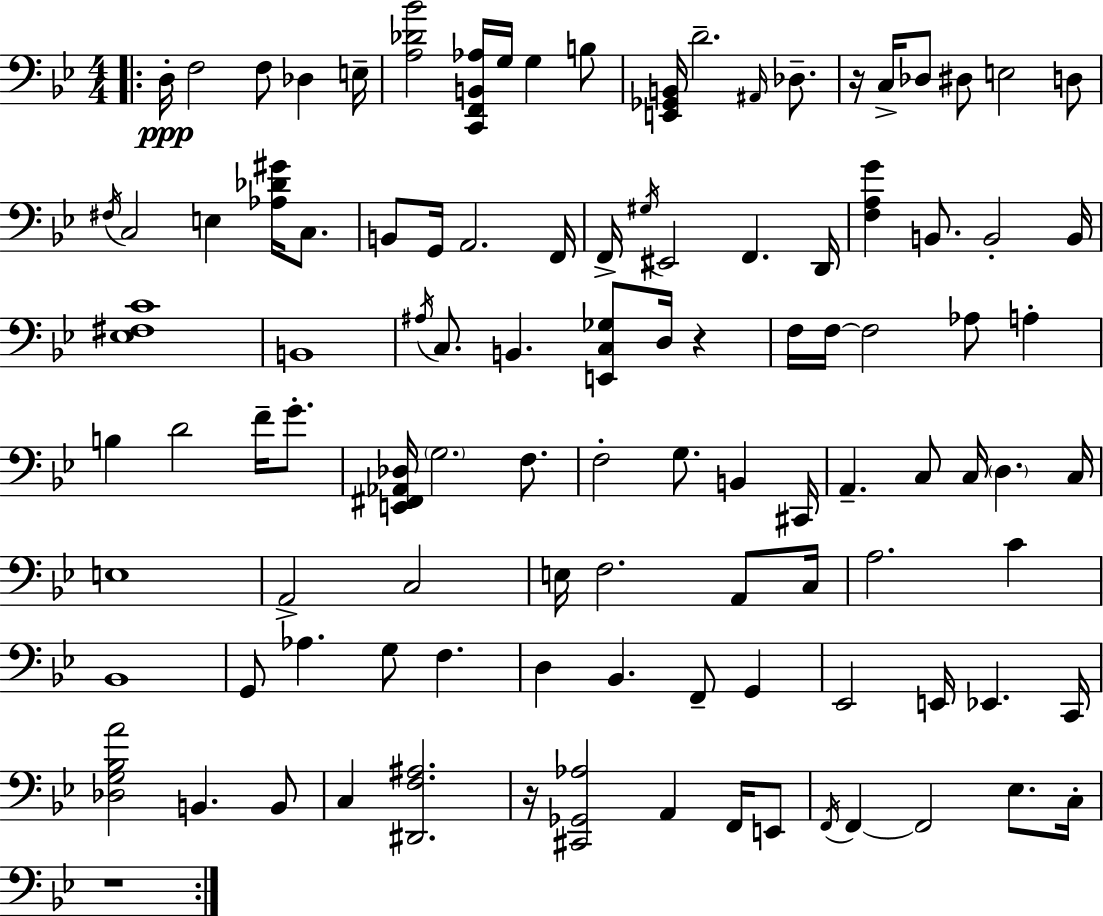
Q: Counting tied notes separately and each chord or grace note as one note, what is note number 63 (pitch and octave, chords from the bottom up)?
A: C3